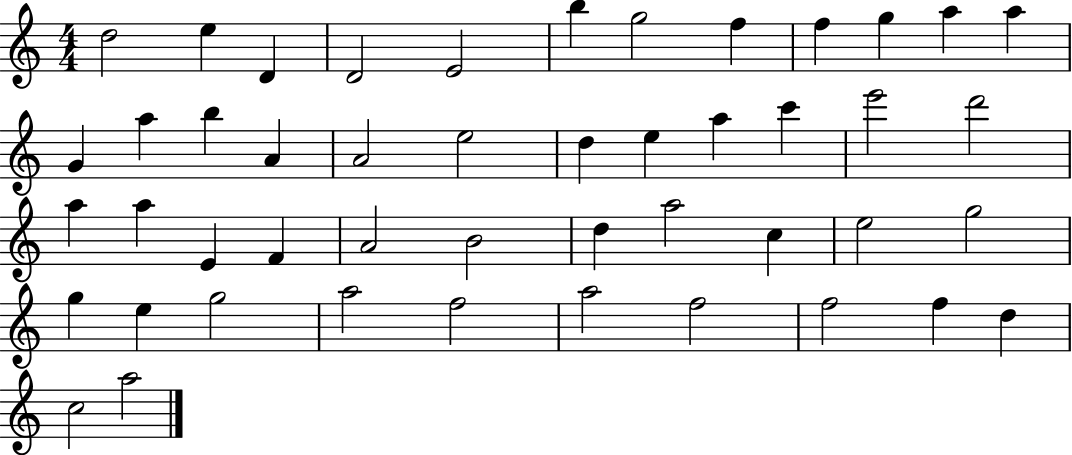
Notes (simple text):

D5/h E5/q D4/q D4/h E4/h B5/q G5/h F5/q F5/q G5/q A5/q A5/q G4/q A5/q B5/q A4/q A4/h E5/h D5/q E5/q A5/q C6/q E6/h D6/h A5/q A5/q E4/q F4/q A4/h B4/h D5/q A5/h C5/q E5/h G5/h G5/q E5/q G5/h A5/h F5/h A5/h F5/h F5/h F5/q D5/q C5/h A5/h